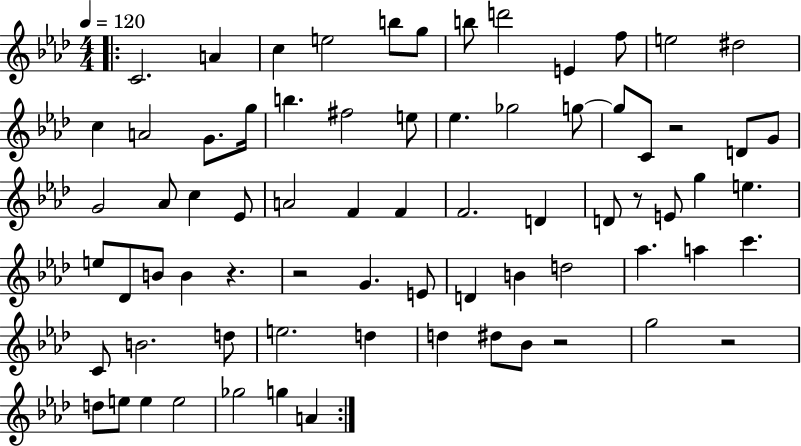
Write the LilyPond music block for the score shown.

{
  \clef treble
  \numericTimeSignature
  \time 4/4
  \key aes \major
  \tempo 4 = 120
  \repeat volta 2 { \bar ".|:" c'2. a'4 | c''4 e''2 b''8 g''8 | b''8 d'''2 e'4 f''8 | e''2 dis''2 | \break c''4 a'2 g'8. g''16 | b''4. fis''2 e''8 | ees''4. ges''2 g''8~ | g''8 c'8 r2 d'8 g'8 | \break g'2 aes'8 c''4 ees'8 | a'2 f'4 f'4 | f'2. d'4 | d'8 r8 e'8 g''4 e''4. | \break e''8 des'8 b'8 b'4 r4. | r2 g'4. e'8 | d'4 b'4 d''2 | aes''4. a''4 c'''4. | \break c'8 b'2. d''8 | e''2. d''4 | d''4 dis''8 bes'8 r2 | g''2 r2 | \break d''8 e''8 e''4 e''2 | ges''2 g''4 a'4 | }
}